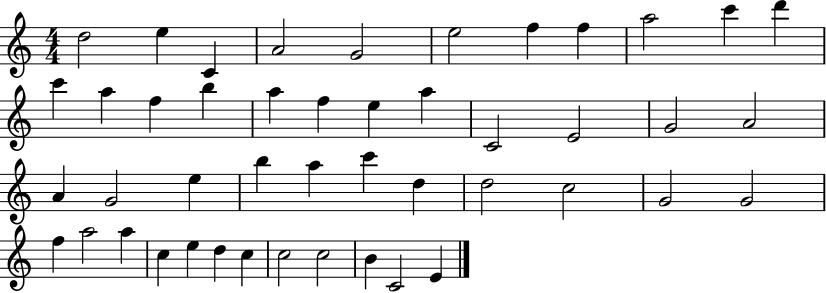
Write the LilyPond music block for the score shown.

{
  \clef treble
  \numericTimeSignature
  \time 4/4
  \key c \major
  d''2 e''4 c'4 | a'2 g'2 | e''2 f''4 f''4 | a''2 c'''4 d'''4 | \break c'''4 a''4 f''4 b''4 | a''4 f''4 e''4 a''4 | c'2 e'2 | g'2 a'2 | \break a'4 g'2 e''4 | b''4 a''4 c'''4 d''4 | d''2 c''2 | g'2 g'2 | \break f''4 a''2 a''4 | c''4 e''4 d''4 c''4 | c''2 c''2 | b'4 c'2 e'4 | \break \bar "|."
}